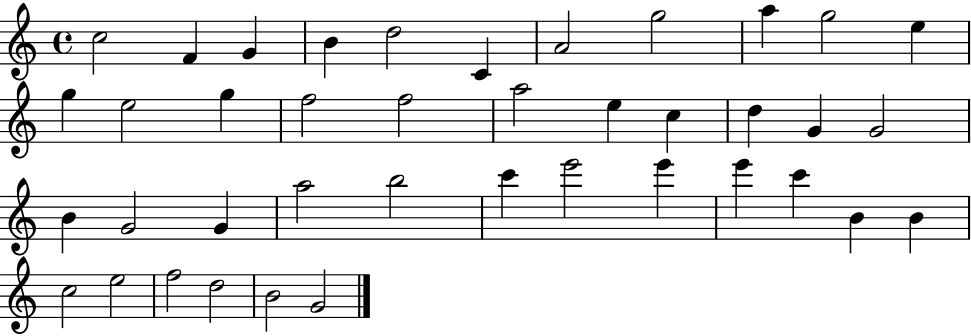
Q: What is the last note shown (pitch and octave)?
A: G4